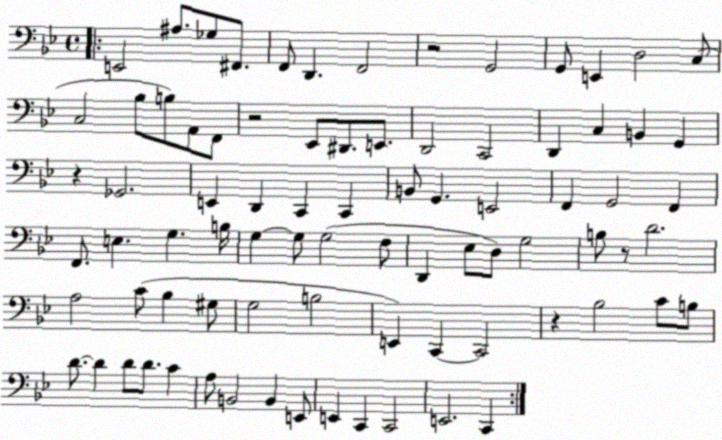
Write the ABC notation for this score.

X:1
T:
M:C
L:1/8
K:Bb clef=bass
|: =E,,4 ^A,3/2 _G, ^F,,3/2 | F,, D,,3 F,,4 | z4 G,,4 | G,, =E,,2 D,4 (C, |
C,4 B, =B,) A,, F,, | z4 E,, ^D,,3/2 =E,,3/2 | D,,4 C,,4 | D,,2 C,2 =B,,2 G,,2 |
z2 _G,,6 | =E,,2 D,,2 C,,2 C,,2 | =B,, G,,3 =E,,4 | F,,2 G,,4 F,,2 |
F,,3/2 =E,3 G,3 =B,/2 | G,2- G, (G,4 F, | D,,2 E, D,) G,4 | =B, z D6 |
A,4 (C B,2 ^G, | G,4 =B,4 | =E,,2) C,,2- C,,4 | z2 B,4 C =B, |
D3/2- D2 D D3/2 C2 | A, =B,,4 =B,,2 =E,, | =E,,2 C,,2 C,,4 | =E,,6 C,,2 :|